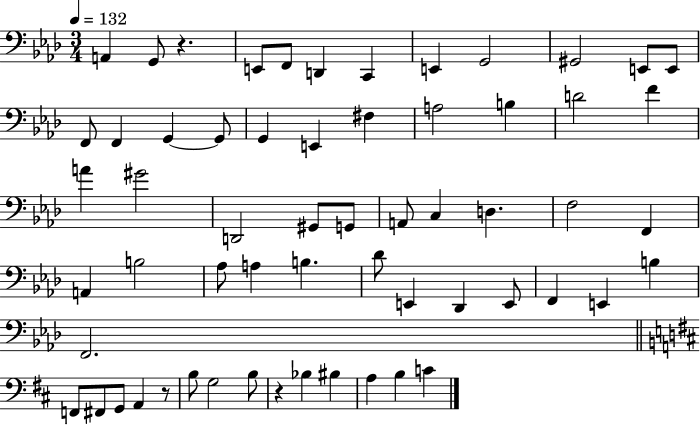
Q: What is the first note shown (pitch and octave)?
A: A2